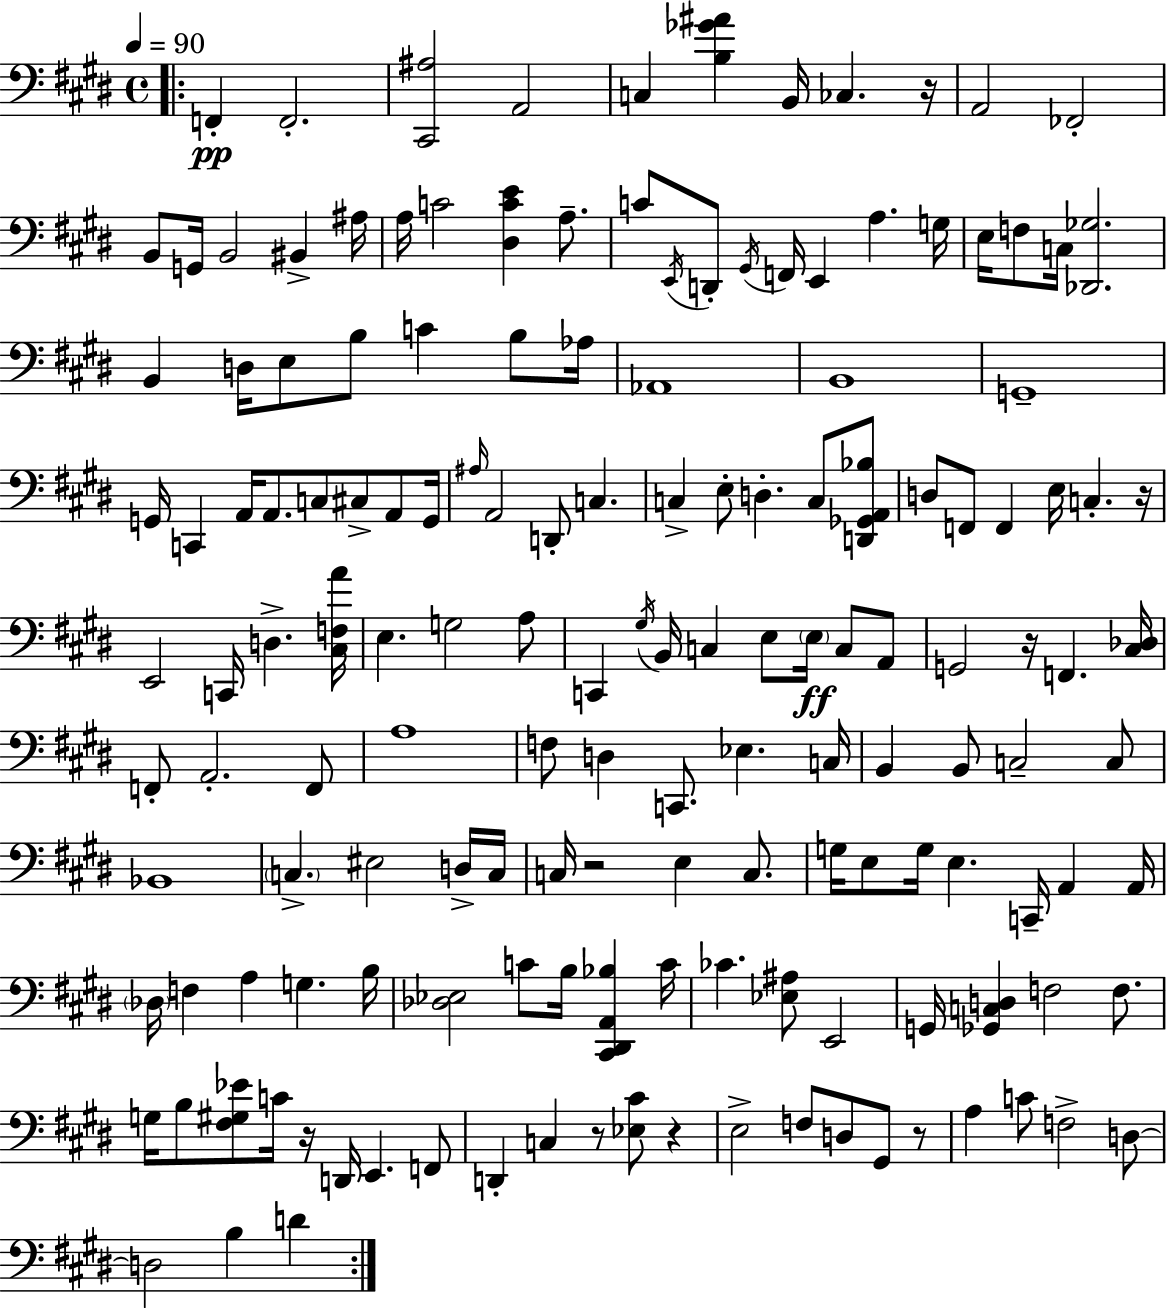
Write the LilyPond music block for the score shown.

{
  \clef bass
  \time 4/4
  \defaultTimeSignature
  \key e \major
  \tempo 4 = 90
  \repeat volta 2 { \bar ".|:" f,4-.\pp f,2.-. | <cis, ais>2 a,2 | c4 <b ges' ais'>4 b,16 ces4. r16 | a,2 fes,2-. | \break b,8 g,16 b,2 bis,4-> ais16 | a16 c'2 <dis c' e'>4 a8.-- | c'8 \acciaccatura { e,16 } d,8-. \acciaccatura { gis,16 } f,16 e,4 a4. g16 | e16 f8 c16 <des, ges>2. | \break b,4 d16 e8 b8 c'4 b8 aes16 | aes,1 | b,1 | g,1-- | \break g,16 c,4 a,16 a,8. c8 cis8-> a,8 g,16 | \grace { ais16 } a,2 d,8-. c4. | c4-> e8-. d4.-. c8 <d, ges, a, bes>8 | d8 f,8 f,4 e16 c4.-. r16 | \break e,2 c,16 d4.-> <cis f a'>16 | e4. g2 a8 | c,4 \acciaccatura { gis16 } b,16 c4 e8 \parenthesize e16\ff c8 a,8 | g,2 r16 f,4. <cis des>16 | \break f,8-. a,2.-. f,8 | a1 | f8 d4 c,8. ees4. c16 | b,4 b,8 c2-- c8 | \break bes,1 | \parenthesize c4.-> eis2 d16-> c16 | c16 r2 e4 c8. | g16 e8 g16 e4. c,16-- a,4 a,16 | \break \parenthesize des16 f4 a4 g4. b16 | <des ees>2 c'8 b16 <cis, dis, a, bes>4 c'16 | ces'4. <ees ais>8 e,2 | g,16 <ges, c d>4 f2 f8. | \break g16 b8 <fis gis ees'>8 c'16 r16 d,16 e,4. f,8 | d,4-. c4 r8 <ees cis'>8 r4 | e2-> f8 d8 gis,8 r8 | a4 c'8 f2-> d8~ | \break d2 b4 d'4 | }
}